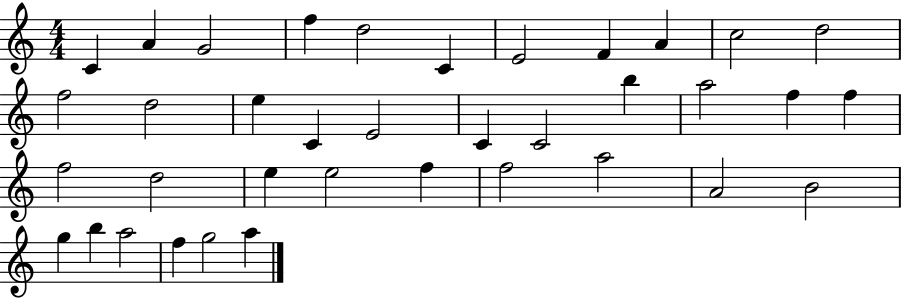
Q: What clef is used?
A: treble